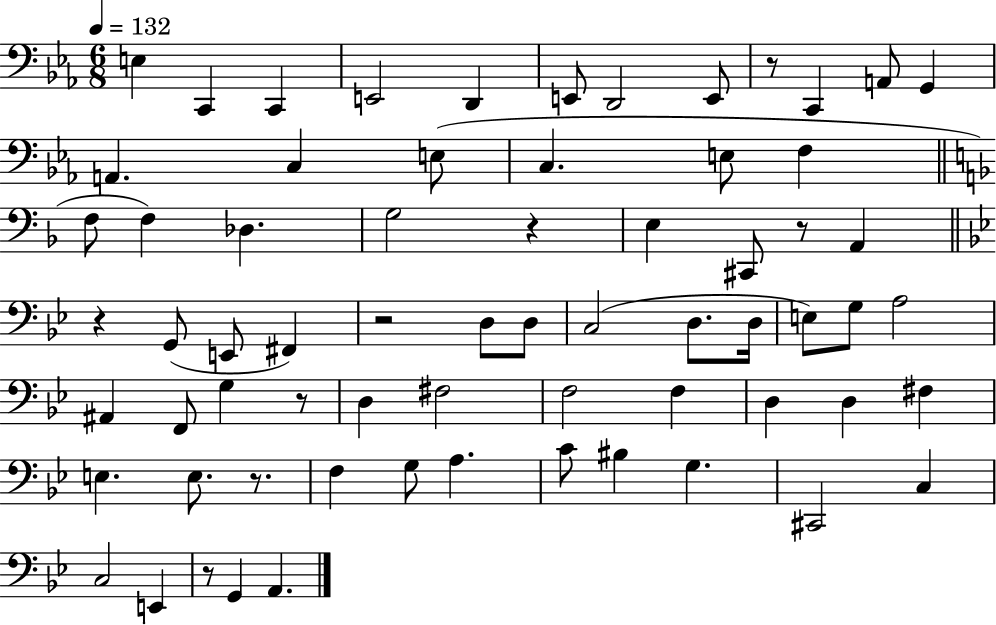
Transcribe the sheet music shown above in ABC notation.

X:1
T:
M:6/8
L:1/8
Q:1/4=132
K:Eb clef=bass
=E,2 C,,2 C,,2 | =E,,4 D,,2 | =E,, D,,4 =E,, | z C,,2 =A,, G,,2 |
=A,,3 C,2 (=E, | C,3 =E, F,2 ||
K:F clef=bass
F, F,2) _D,3 | G,4 z2 | E,2 ^C,, z A,,2 ||
K:Bb clef=bass
z2 (G,, =E,, ^F,,2) | z4 D, D, | (C,4 D,3/2 D,/2 | =E,) G, A,4 |
^A,,2 F,, G,2 z | D,2 ^F,4 | F,4 F,2 | D,2 D,2 ^F,2 |
=E,3 =E,3/2 z3/2 | F,2 G, A,3 | C ^B,2 G,3 | ^C,,4 =C,2 |
C,4 =E,,2 | z G,,2 A,,3 |]